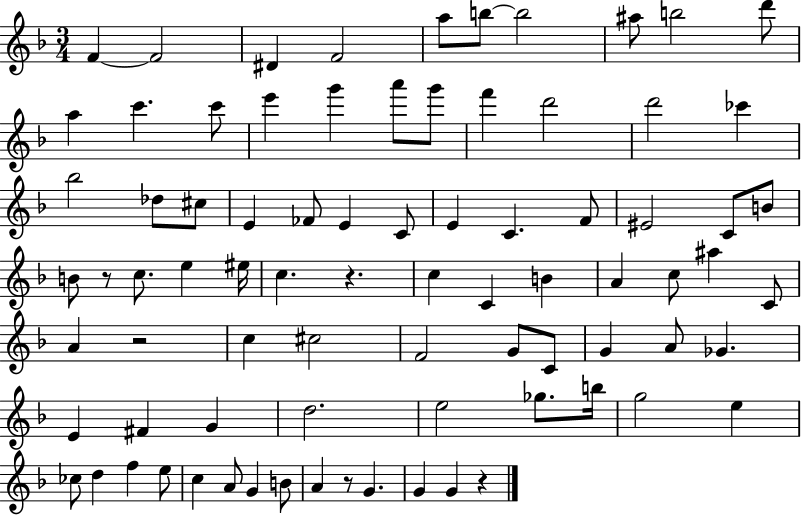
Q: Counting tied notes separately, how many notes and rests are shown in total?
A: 81